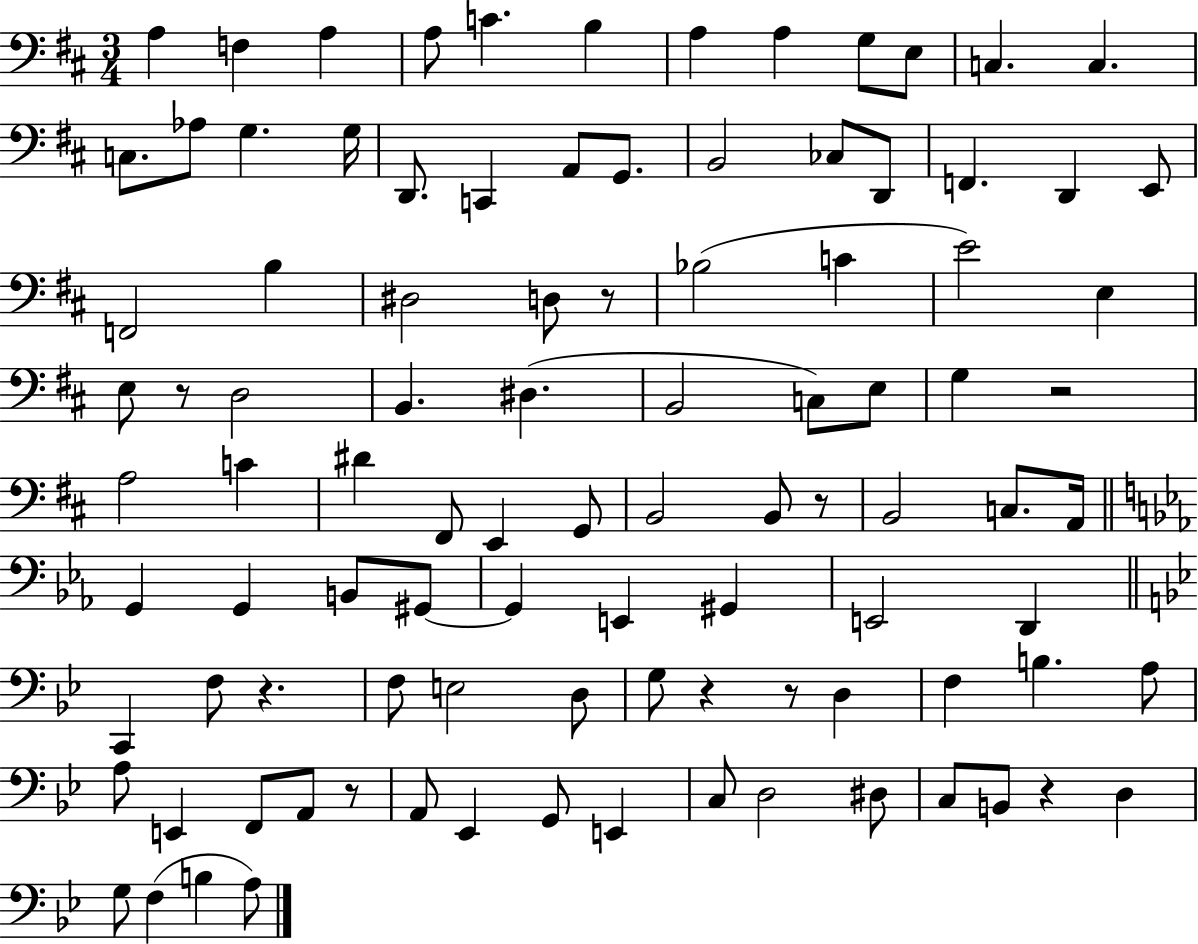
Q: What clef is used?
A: bass